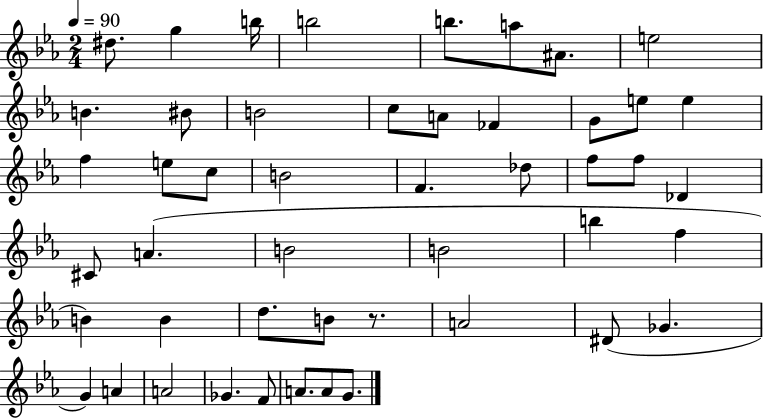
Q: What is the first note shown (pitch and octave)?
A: D#5